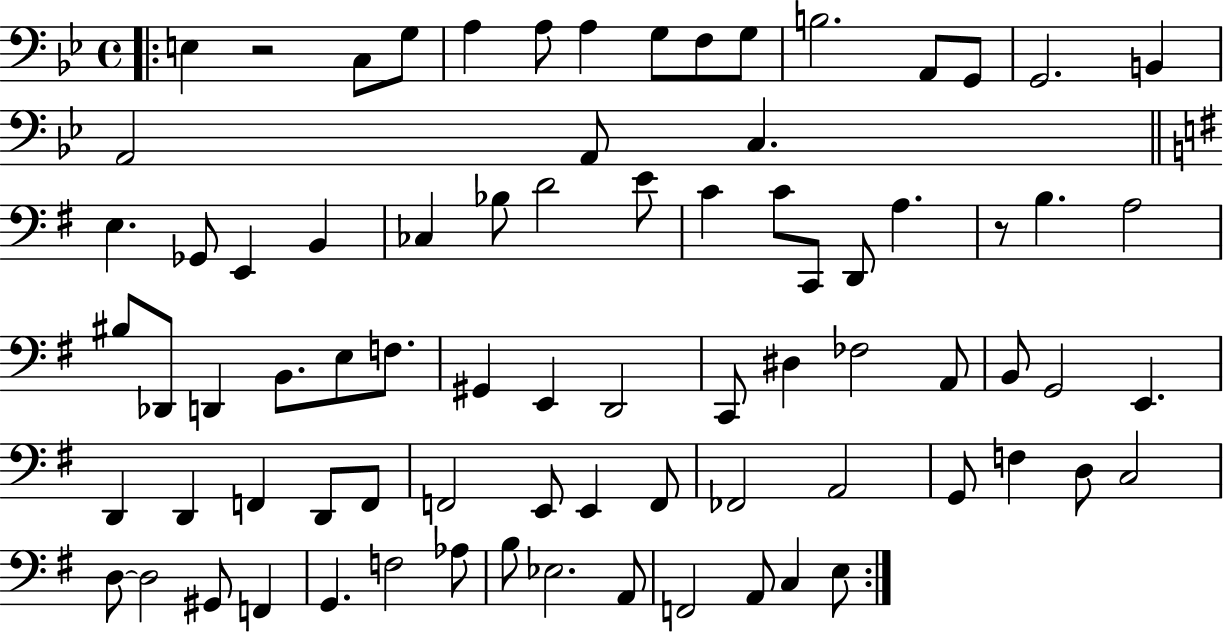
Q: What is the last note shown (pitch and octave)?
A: E3